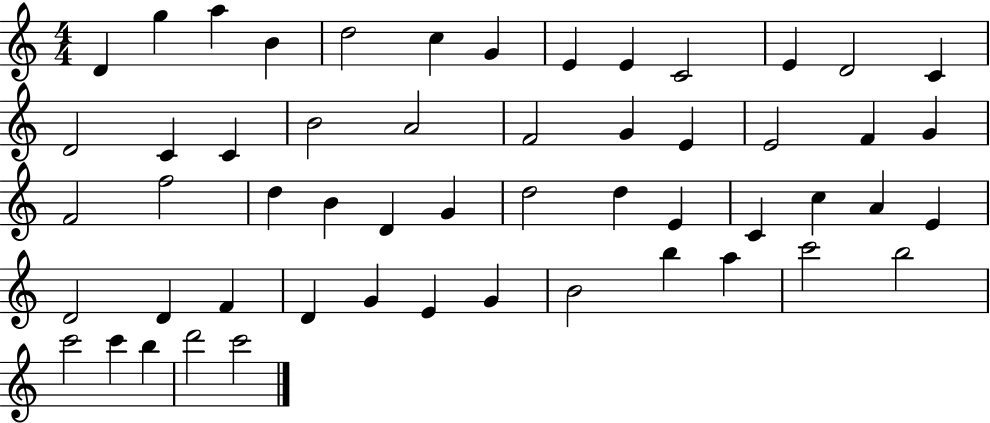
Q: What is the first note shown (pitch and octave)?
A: D4